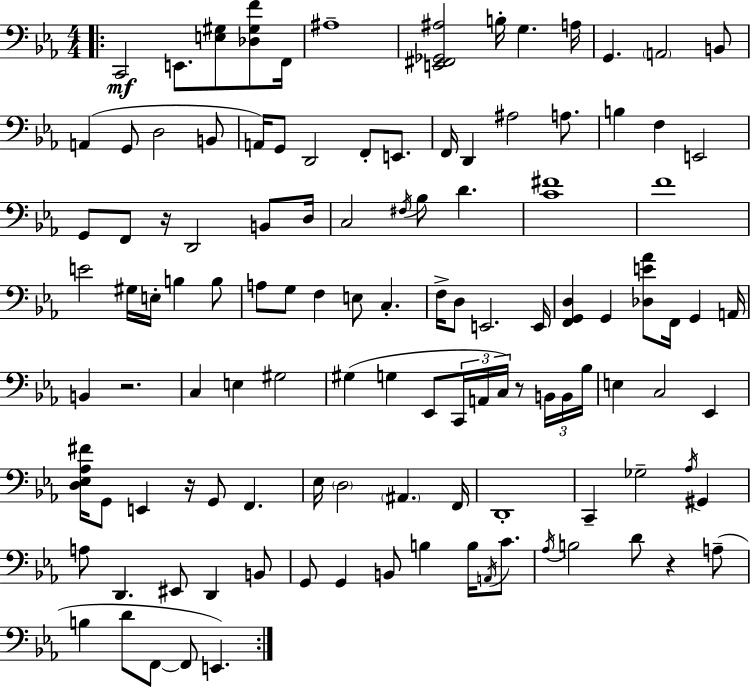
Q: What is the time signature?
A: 4/4